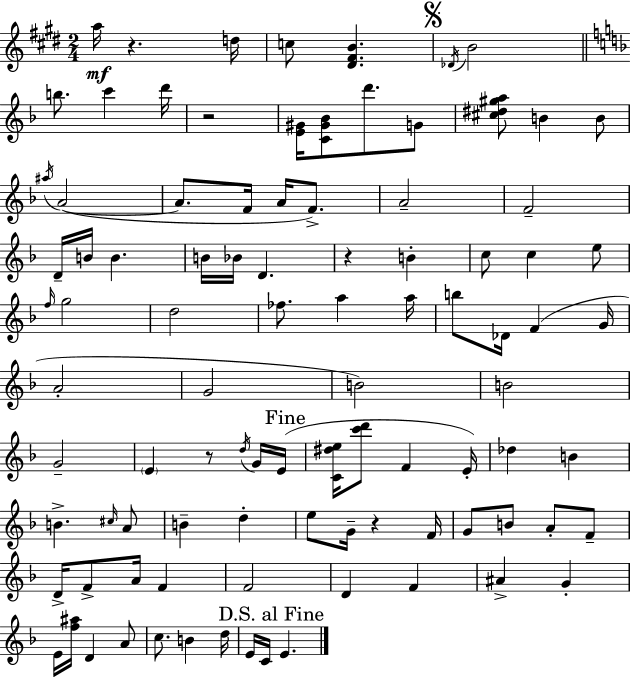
{
  \clef treble
  \numericTimeSignature
  \time 2/4
  \key e \major
  a''16\mf r4. d''16 | c''8 <dis' fis' b'>4. | \mark \markup { \musicglyph "scripts.segno" } \acciaccatura { des'16 } b'2 | \bar "||" \break \key f \major b''8. c'''4 d'''16 | r2 | <e' gis'>16 <c' gis' bes'>8 d'''8. g'8 | <cis'' dis'' gis'' a''>8 b'4 b'8 | \break \acciaccatura { ais''16 }( a'2~ | a'8. f'16 a'16 f'8.->) | a'2-- | f'2-- | \break d'16-- b'16 b'4. | b'16 bes'16 d'4. | r4 b'4-. | c''8 c''4 e''8 | \break \grace { f''16 } g''2 | d''2 | fes''8. a''4 a''16 | b''8 des'16 f'4( g'16 | \break a'2-. | g'2 | b'2) | b'2 | \break g'2-- | \parenthesize e'4 r8 \acciaccatura { d''16 } g'16 e'16( | \once \override Score.RehearsalMark.break-visibility = #begin-of-line-invisible \once \override Score.RehearsalMark.self-alignment-X = #RIGHT \mark "Fine" <c' dis'' e''>16 <c''' d'''>8 f'4 e'16-.) | des''4 b'4 | \break b'4.-> \grace { cis''16 } a'8 | b'4-- d''4-. | e''8 g'16-- r4 f'16 | g'8 b'8 a'8-. f'8-- | \break d'16-> f'8-> a'16 f'4 | f'2 | d'4 f'4 | ais'4-> g'4-. | \break e'16 <f'' ais''>16 d'4 a'8 | c''8. b'4 d''16 | e'16 c'16 e'4. | \once \override Score.RehearsalMark.break-visibility = #begin-of-line-invisible \once \override Score.RehearsalMark.self-alignment-X = #RIGHT \mark "D.S. al Fine" \bar "|."
}